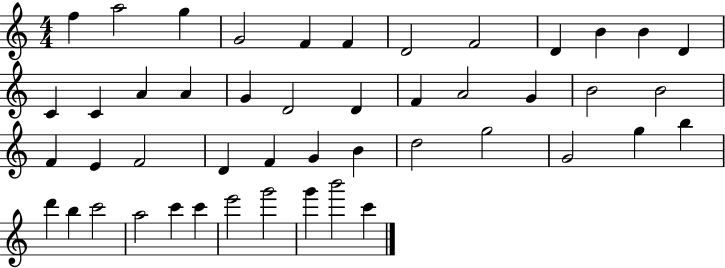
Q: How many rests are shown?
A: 0